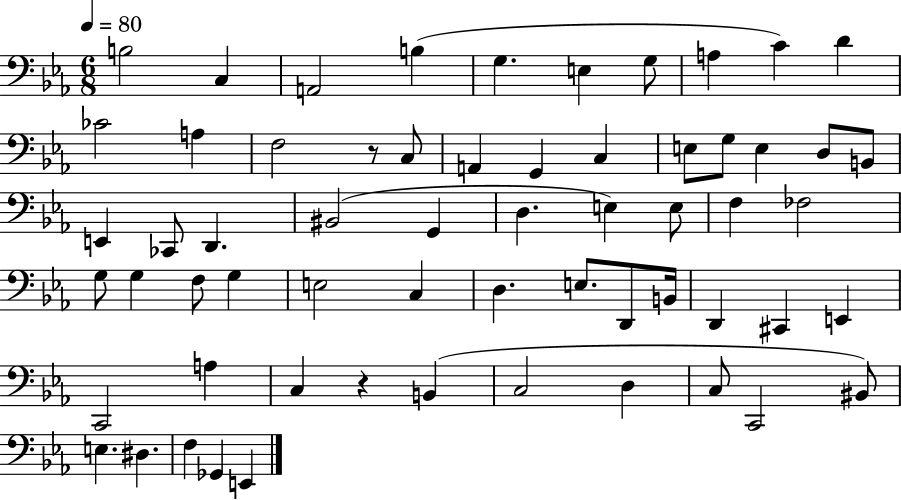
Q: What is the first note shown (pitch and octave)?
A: B3